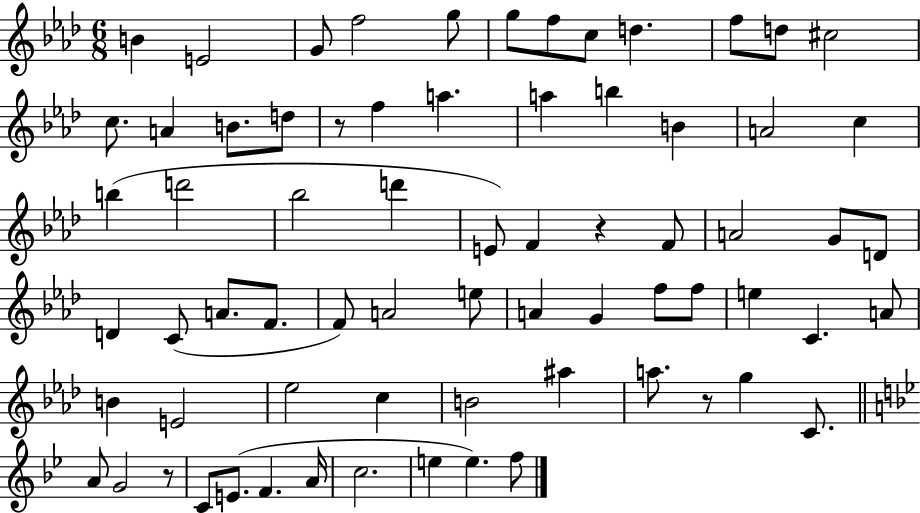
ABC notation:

X:1
T:
M:6/8
L:1/8
K:Ab
=B2 =E4 | G f4 g | g f c =d3 | f =d ^c4 |
c3/2 =A2 =B3/2 =d | z f2 =a3 | =a2 =b2 =B2 | =A4 c2 |
(=b2 =d'4 | b4 =d'2 | =E) F2 z2 F | =A4 G =D |
=D2 (C =A3/2 F3/2 | F) =A4 =e | =A2 G2 f f | =e2 C3 =A |
=B2 =E4 | e4 c2 | =B4 ^a2 | =a3/2 z g2 C3/2 ||
K:Bb
A G4 z | C (=E3/2 F3 A/2 | c6 | =e2 =e3) f |]